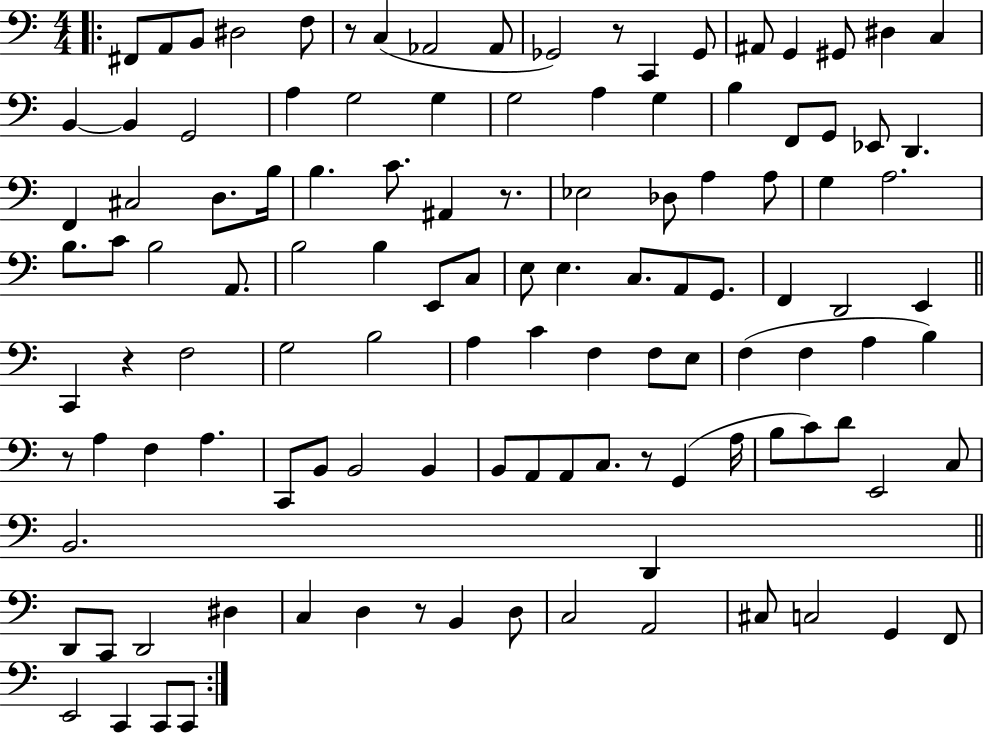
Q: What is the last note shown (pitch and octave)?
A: C2